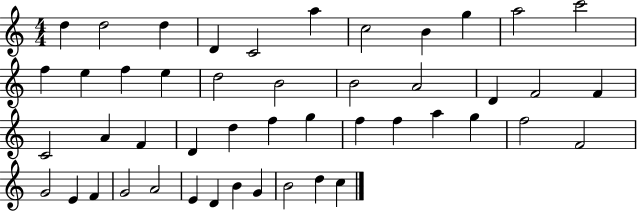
D5/q D5/h D5/q D4/q C4/h A5/q C5/h B4/q G5/q A5/h C6/h F5/q E5/q F5/q E5/q D5/h B4/h B4/h A4/h D4/q F4/h F4/q C4/h A4/q F4/q D4/q D5/q F5/q G5/q F5/q F5/q A5/q G5/q F5/h F4/h G4/h E4/q F4/q G4/h A4/h E4/q D4/q B4/q G4/q B4/h D5/q C5/q